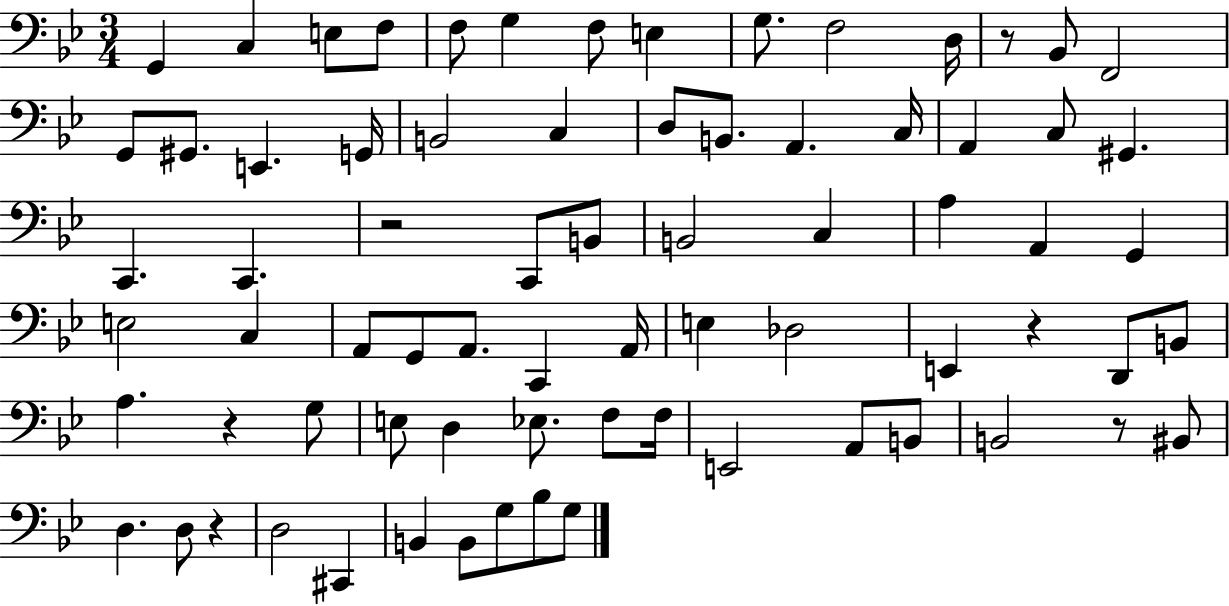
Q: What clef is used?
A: bass